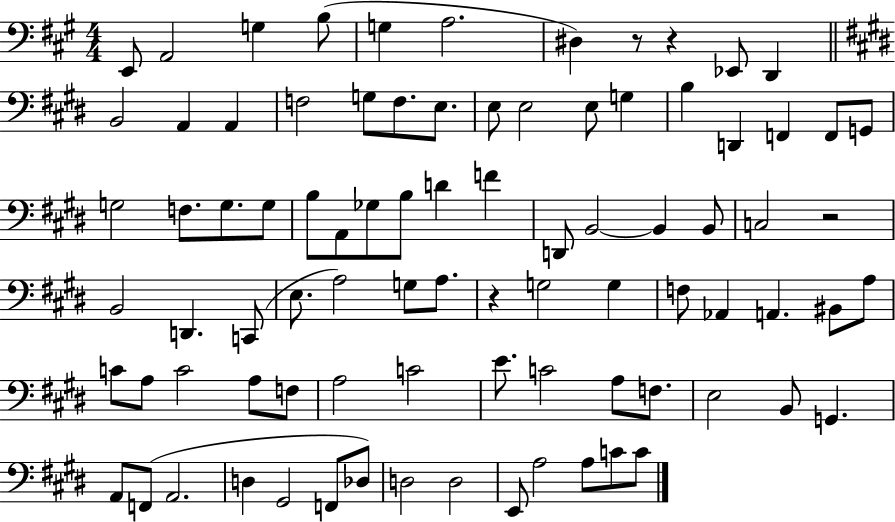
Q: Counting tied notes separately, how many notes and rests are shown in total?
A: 86